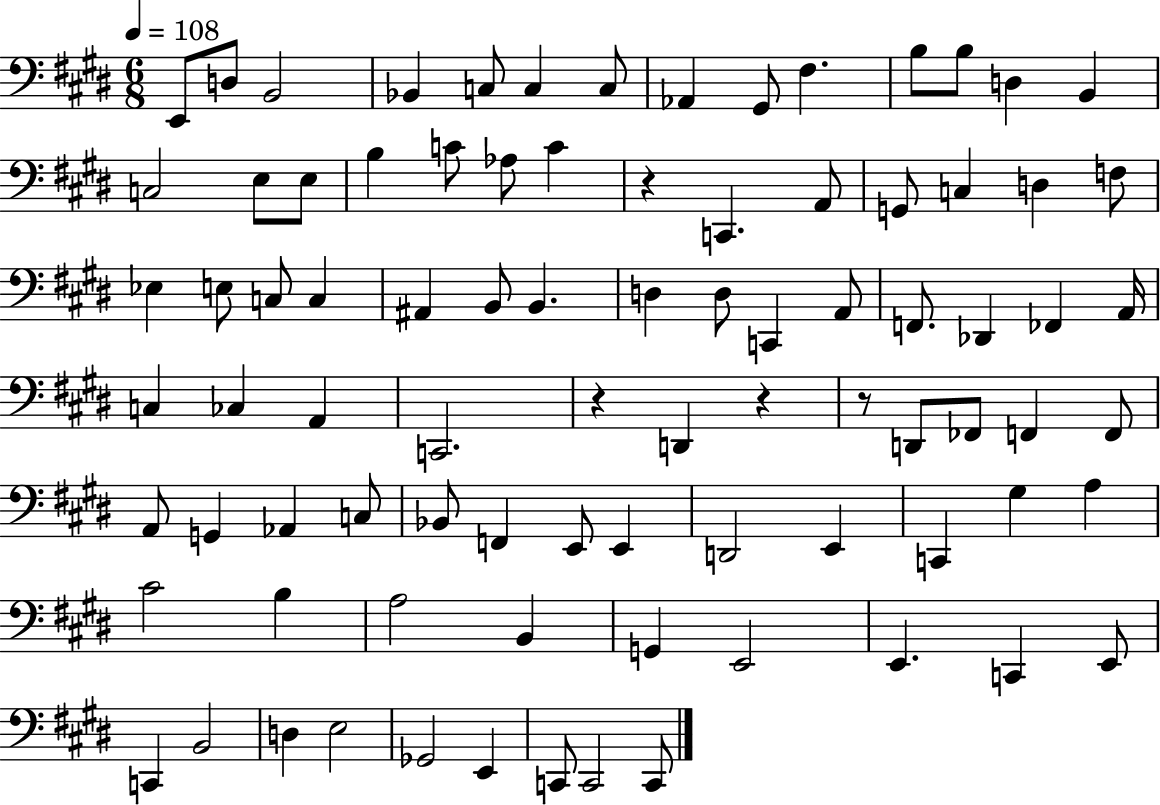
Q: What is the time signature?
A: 6/8